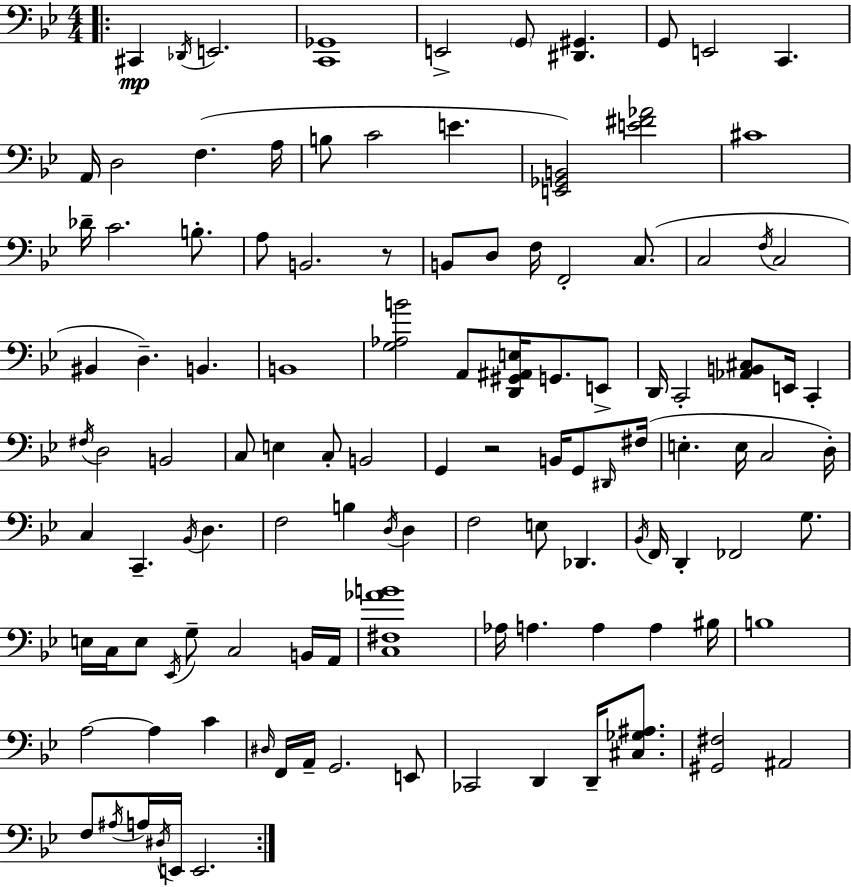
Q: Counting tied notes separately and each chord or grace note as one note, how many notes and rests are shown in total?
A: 116